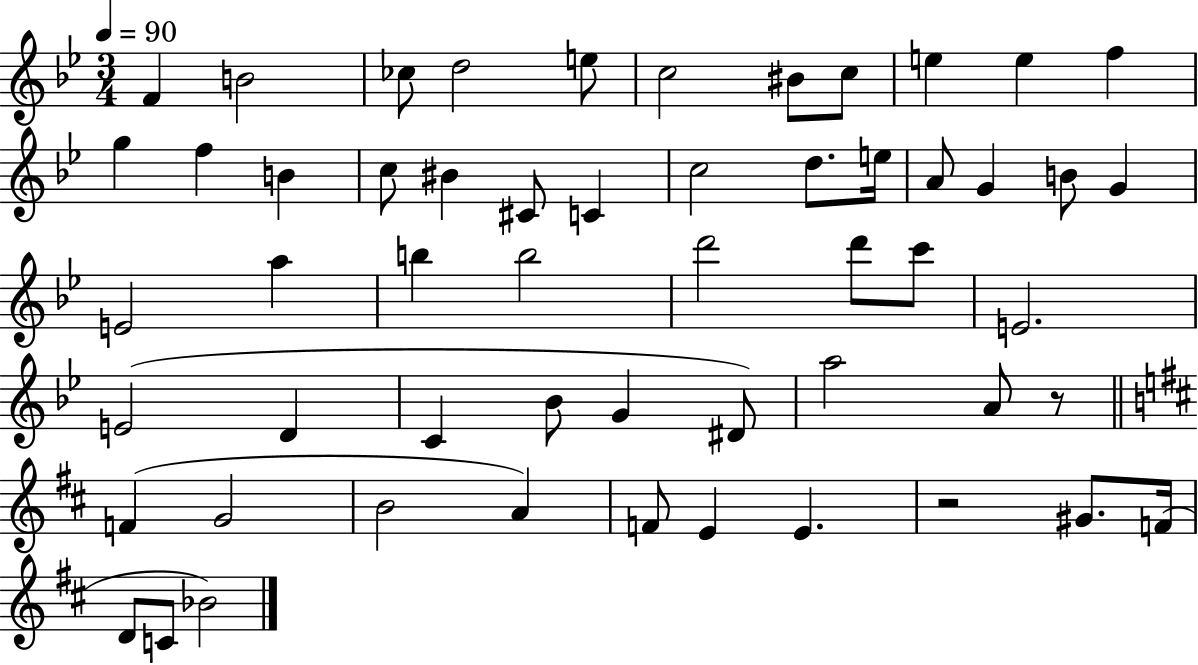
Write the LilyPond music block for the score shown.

{
  \clef treble
  \numericTimeSignature
  \time 3/4
  \key bes \major
  \tempo 4 = 90
  f'4 b'2 | ces''8 d''2 e''8 | c''2 bis'8 c''8 | e''4 e''4 f''4 | \break g''4 f''4 b'4 | c''8 bis'4 cis'8 c'4 | c''2 d''8. e''16 | a'8 g'4 b'8 g'4 | \break e'2 a''4 | b''4 b''2 | d'''2 d'''8 c'''8 | e'2. | \break e'2( d'4 | c'4 bes'8 g'4 dis'8) | a''2 a'8 r8 | \bar "||" \break \key d \major f'4( g'2 | b'2 a'4) | f'8 e'4 e'4. | r2 gis'8. f'16( | \break d'8 c'8 bes'2) | \bar "|."
}